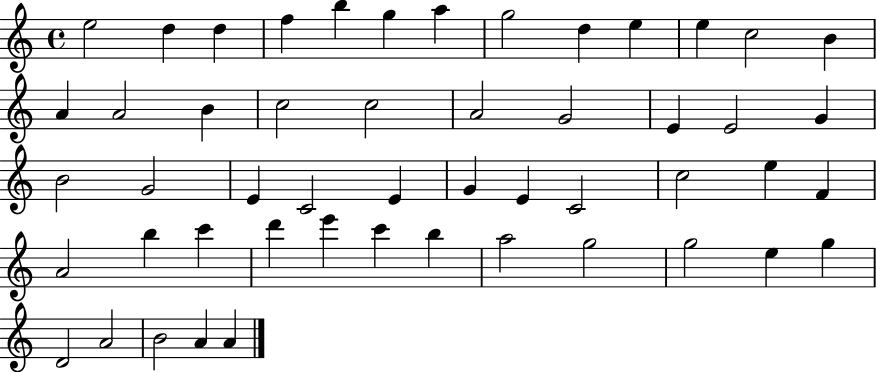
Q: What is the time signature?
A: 4/4